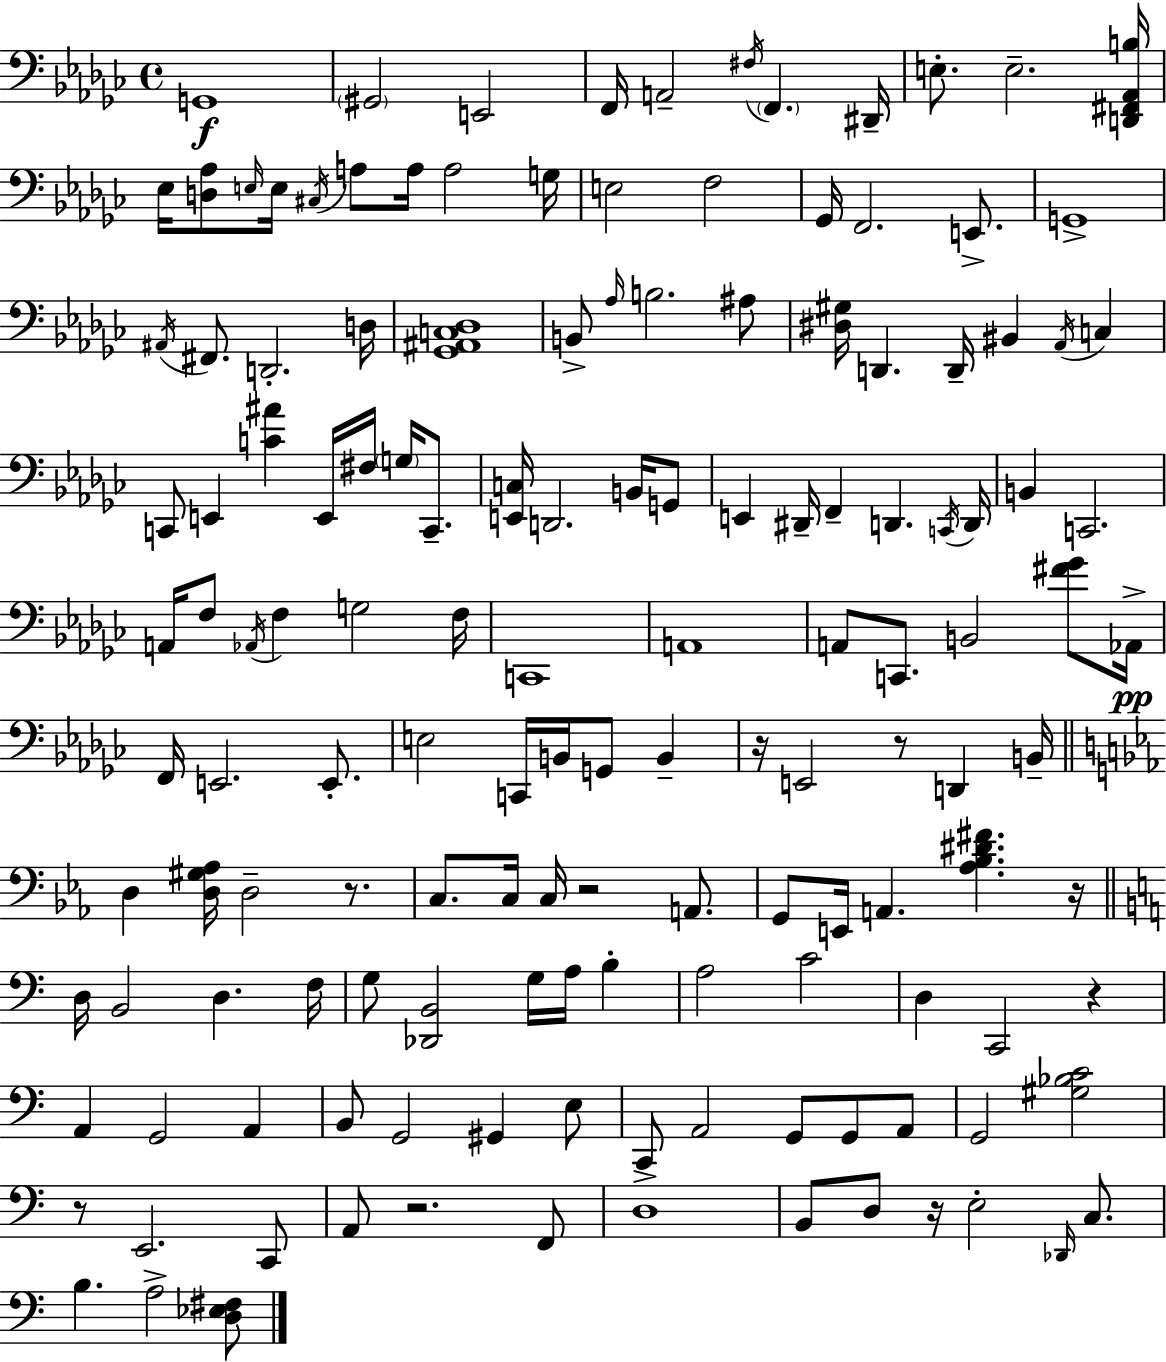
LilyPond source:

{
  \clef bass
  \time 4/4
  \defaultTimeSignature
  \key ees \minor
  g,1\f | \parenthesize gis,2 e,2 | f,16 a,2-- \acciaccatura { fis16 } \parenthesize f,4. dis,16-- | e8.-. e2.-- <d, fis, aes, b>16 | \break ees16 <d aes>8 \grace { e16 } e16 \acciaccatura { cis16 } a8 a16 a2 g16 | e2 f2 | ges,16 f,2. e,8.-> | g,1-> | \break \acciaccatura { ais,16 } fis,8. d,2.-. d16 | <ges, ais, c des>1 | b,8-> \grace { aes16 } b2. ais8 | <dis gis>16 d,4. d,16-- bis,4 \acciaccatura { aes,16 } c4 | \break c,8 e,4 <c' ais'>4 e,16 fis16 \parenthesize g16 c,8.-- | <e, c>16 d,2. b,16 g,8 | e,4 dis,16-- f,4-- d,4. \acciaccatura { c,16 } d,16 | b,4 c,2. | \break a,16 f8 \acciaccatura { aes,16 } f4 g2 f16 | c,1 | a,1 | a,8 c,8. b,2 <fis' ges'>8 aes,16->\pp | \break f,16 e,2. e,8.-. | e2 c,16 b,16 g,8 b,4-- | r16 e,2 r8 d,4 b,16-- | \bar "||" \break \key c \minor d4 <d gis aes>16 d2-- r8. | c8. c16 c16 r2 a,8. | g,8 e,16 a,4. <aes bes dis' fis'>4. r16 | \bar "||" \break \key c \major d16 b,2 d4. f16 | g8 <des, b,>2 g16 a16 b4-. | a2 c'2 | d4 c,2 r4 | \break a,4 g,2 a,4 | b,8 g,2 gis,4 e8 | c,8 a,2 g,8 g,8 a,8 | g,2 <gis bes c'>2 | \break r8 e,2. c,8 | a,8 r2. f,8 | d1-> | b,8 d8 r16 e2-. \grace { des,16 } c8. | \break b4. a2-> <d ees fis>8 | \bar "|."
}